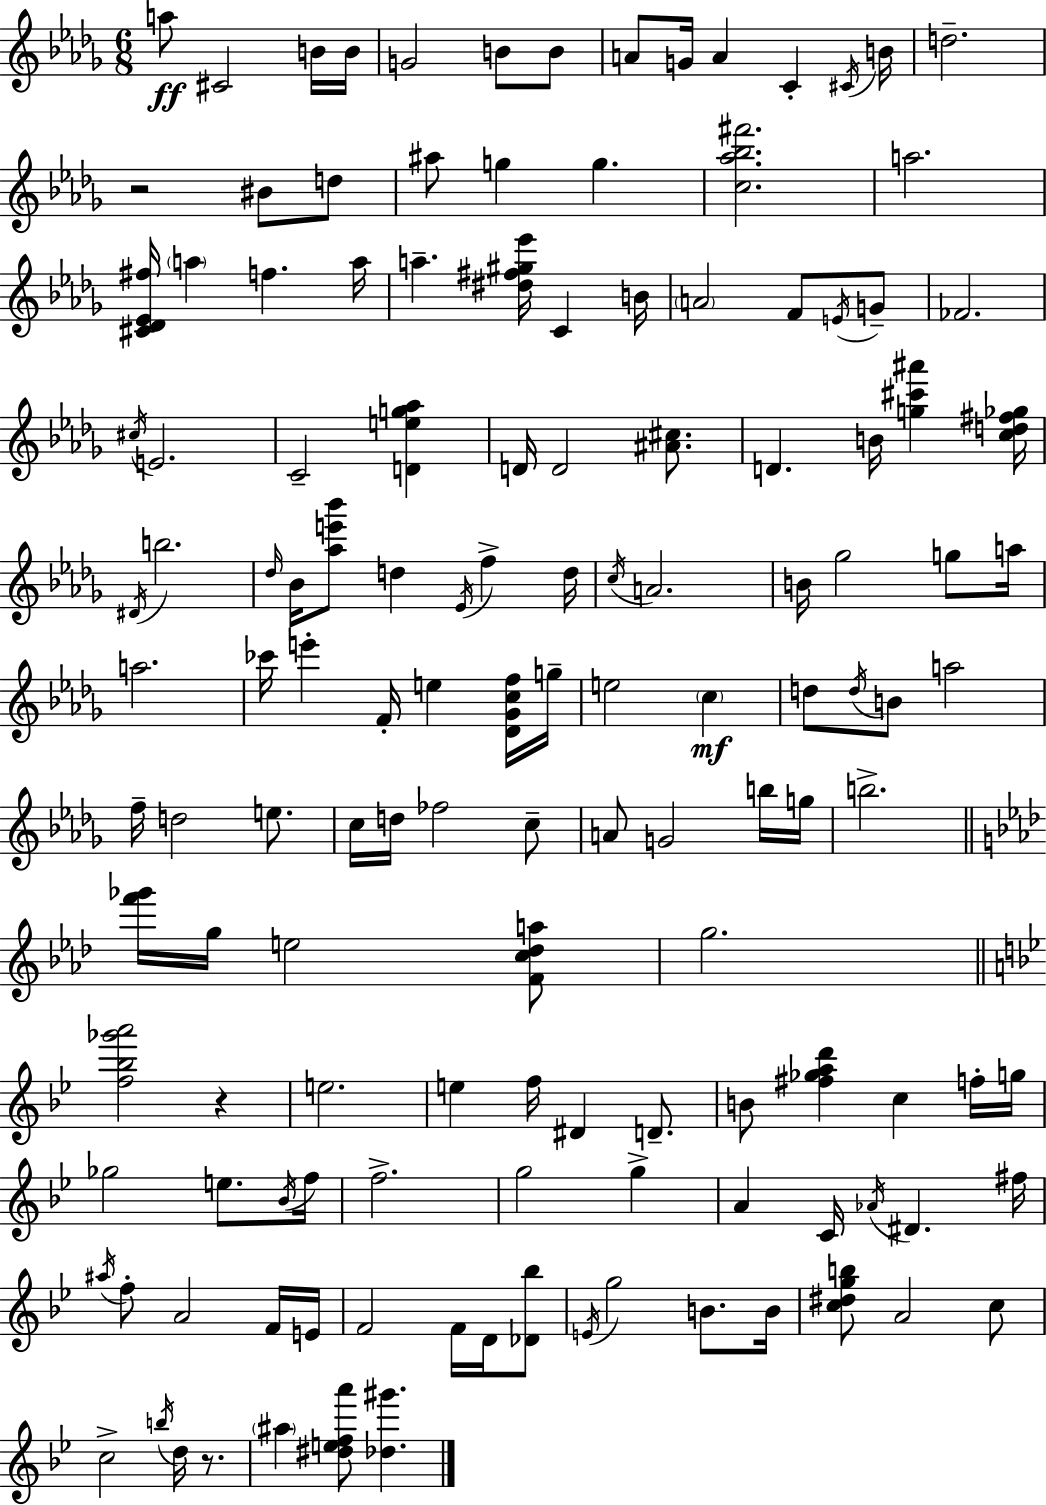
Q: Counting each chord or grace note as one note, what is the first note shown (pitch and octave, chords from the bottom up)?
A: A5